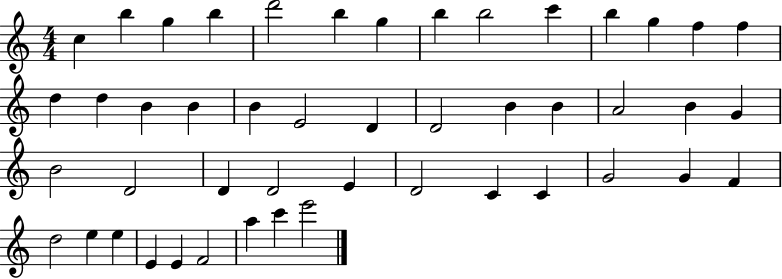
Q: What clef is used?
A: treble